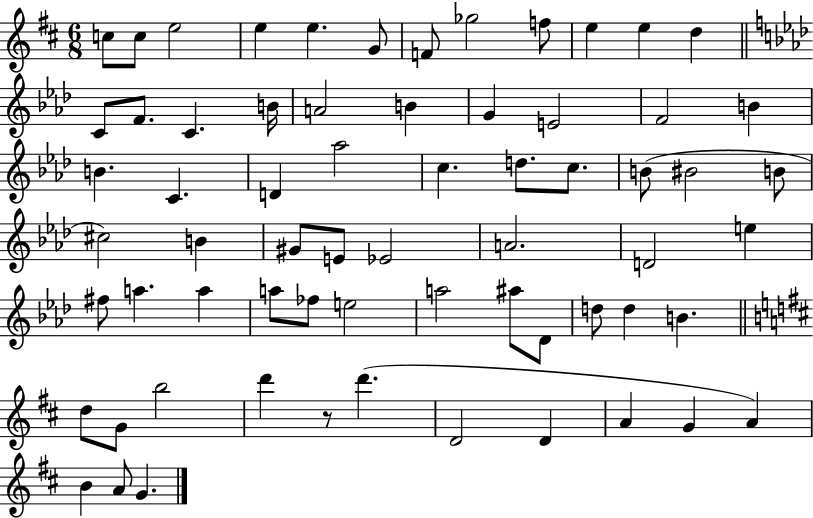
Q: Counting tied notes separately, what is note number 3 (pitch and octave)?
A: E5